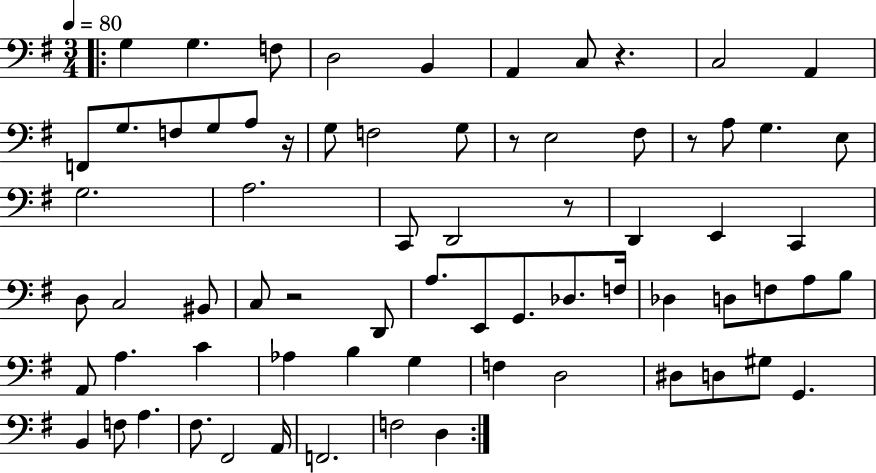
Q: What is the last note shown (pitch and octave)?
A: D3